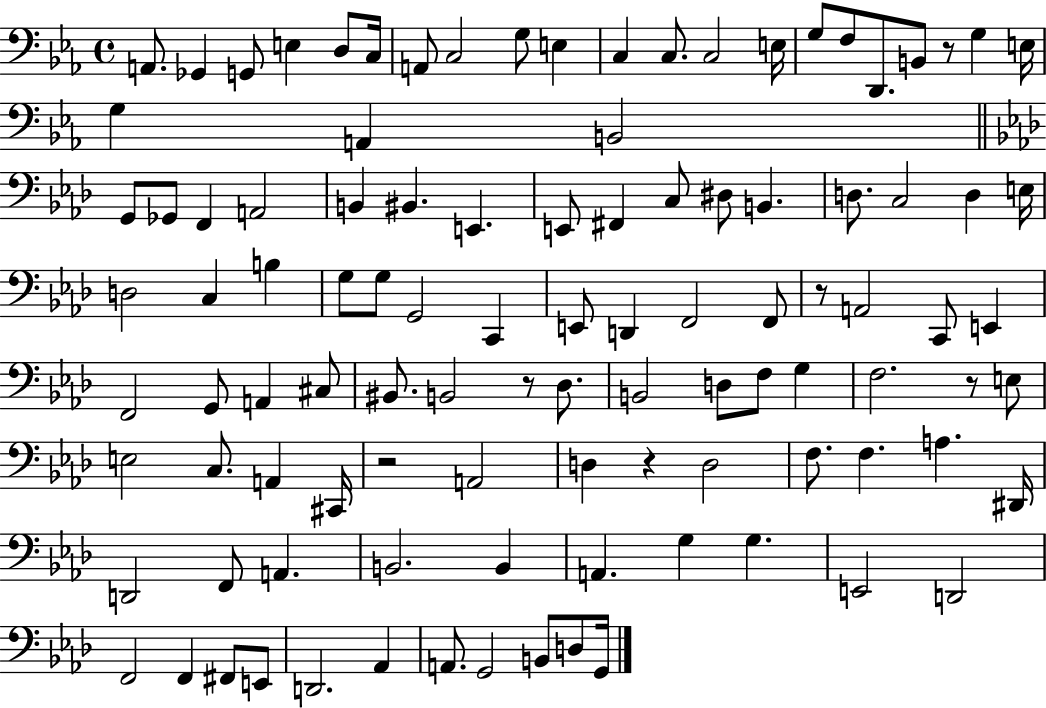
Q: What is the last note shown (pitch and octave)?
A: G2